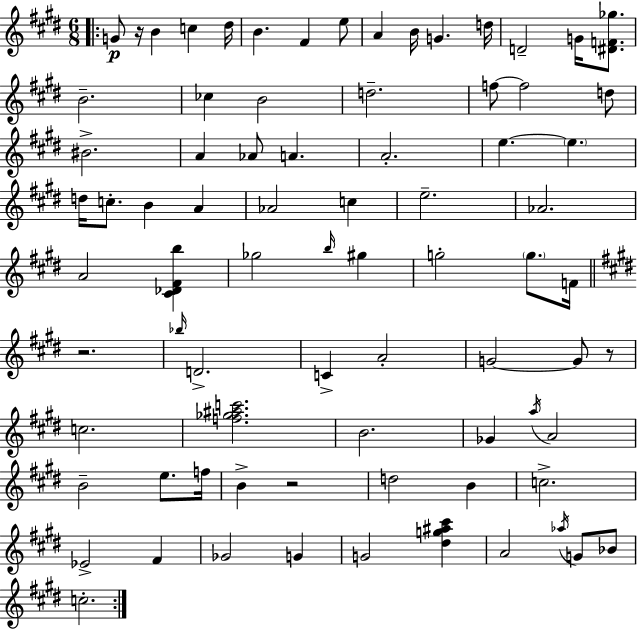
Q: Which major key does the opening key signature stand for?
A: E major